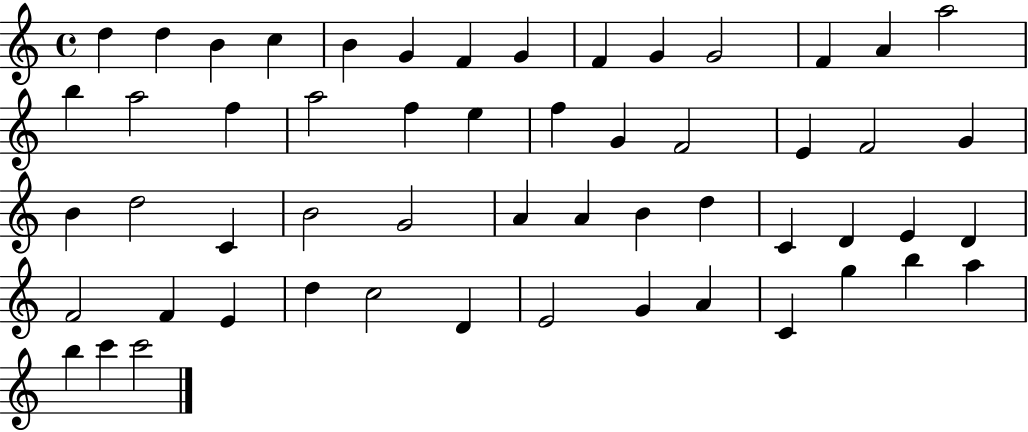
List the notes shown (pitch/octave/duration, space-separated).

D5/q D5/q B4/q C5/q B4/q G4/q F4/q G4/q F4/q G4/q G4/h F4/q A4/q A5/h B5/q A5/h F5/q A5/h F5/q E5/q F5/q G4/q F4/h E4/q F4/h G4/q B4/q D5/h C4/q B4/h G4/h A4/q A4/q B4/q D5/q C4/q D4/q E4/q D4/q F4/h F4/q E4/q D5/q C5/h D4/q E4/h G4/q A4/q C4/q G5/q B5/q A5/q B5/q C6/q C6/h